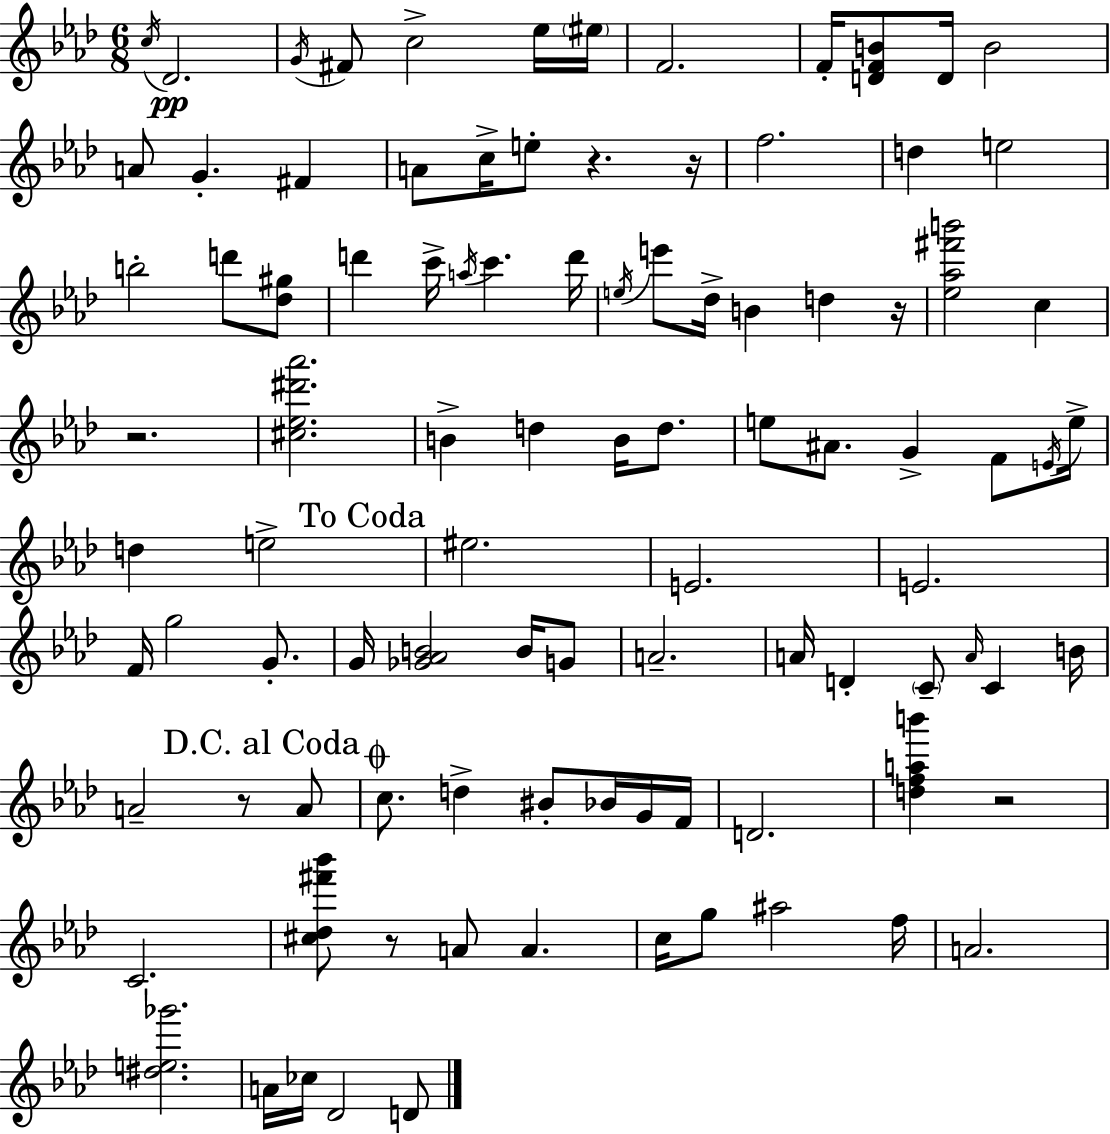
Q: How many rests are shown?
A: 7